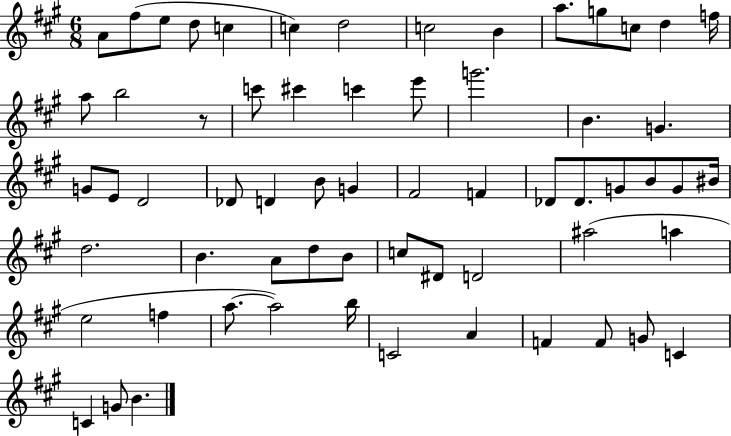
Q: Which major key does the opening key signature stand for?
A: A major